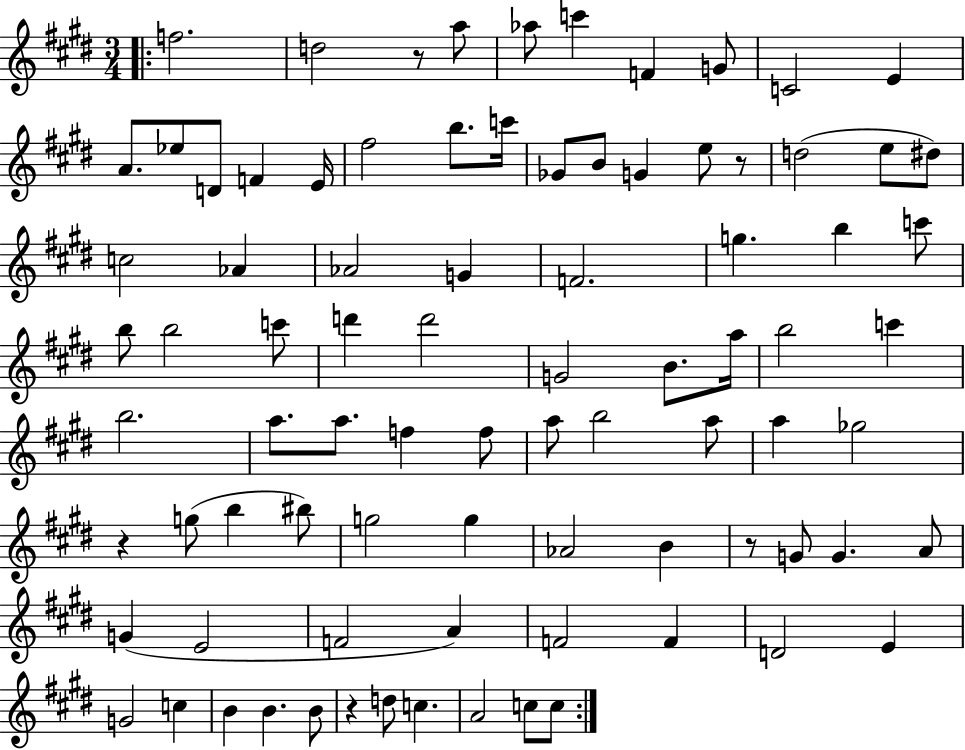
{
  \clef treble
  \numericTimeSignature
  \time 3/4
  \key e \major
  \repeat volta 2 { \bar ".|:" f''2. | d''2 r8 a''8 | aes''8 c'''4 f'4 g'8 | c'2 e'4 | \break a'8. ees''8 d'8 f'4 e'16 | fis''2 b''8. c'''16 | ges'8 b'8 g'4 e''8 r8 | d''2( e''8 dis''8) | \break c''2 aes'4 | aes'2 g'4 | f'2. | g''4. b''4 c'''8 | \break b''8 b''2 c'''8 | d'''4 d'''2 | g'2 b'8. a''16 | b''2 c'''4 | \break b''2. | a''8. a''8. f''4 f''8 | a''8 b''2 a''8 | a''4 ges''2 | \break r4 g''8( b''4 bis''8) | g''2 g''4 | aes'2 b'4 | r8 g'8 g'4. a'8 | \break g'4( e'2 | f'2 a'4) | f'2 f'4 | d'2 e'4 | \break g'2 c''4 | b'4 b'4. b'8 | r4 d''8 c''4. | a'2 c''8 c''8 | \break }
}